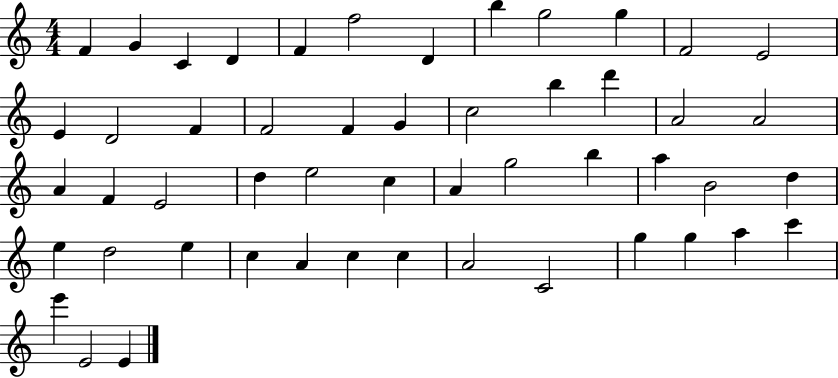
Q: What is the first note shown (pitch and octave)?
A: F4